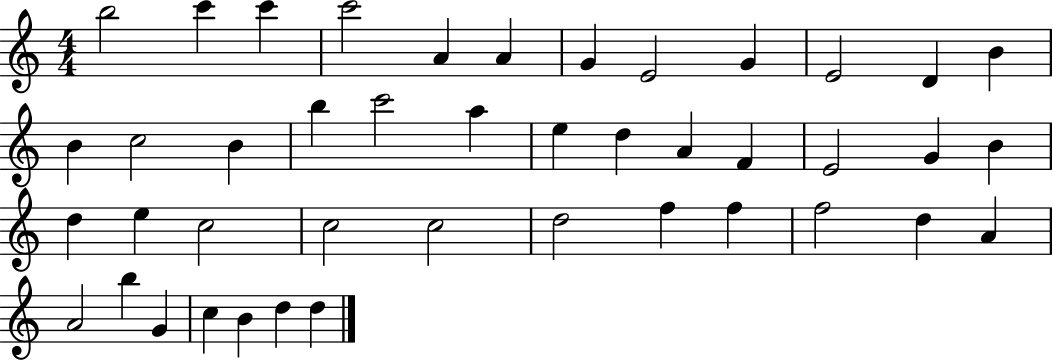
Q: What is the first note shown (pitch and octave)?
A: B5